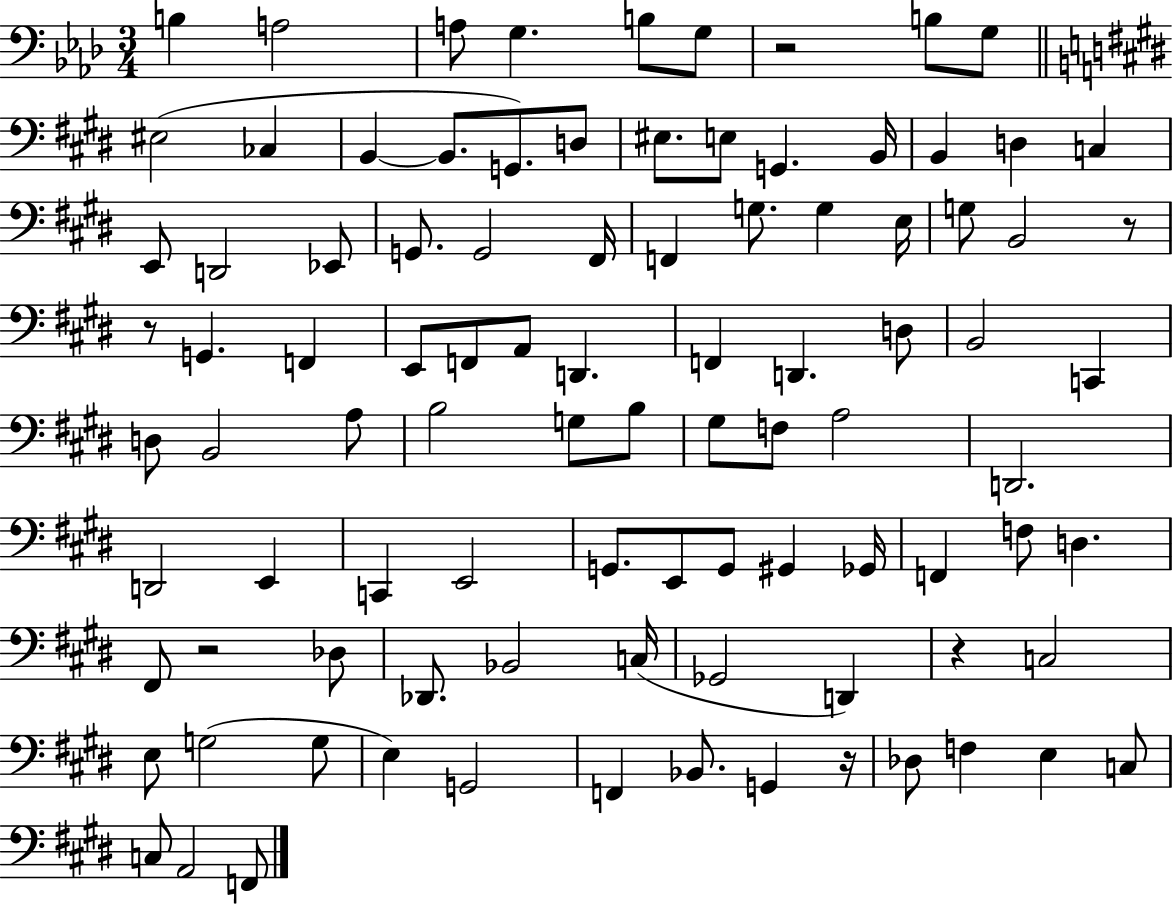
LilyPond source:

{
  \clef bass
  \numericTimeSignature
  \time 3/4
  \key aes \major
  b4 a2 | a8 g4. b8 g8 | r2 b8 g8 | \bar "||" \break \key e \major eis2( ces4 | b,4~ b,8. g,8.) d8 | eis8. e8 g,4. b,16 | b,4 d4 c4 | \break e,8 d,2 ees,8 | g,8. g,2 fis,16 | f,4 g8. g4 e16 | g8 b,2 r8 | \break r8 g,4. f,4 | e,8 f,8 a,8 d,4. | f,4 d,4. d8 | b,2 c,4 | \break d8 b,2 a8 | b2 g8 b8 | gis8 f8 a2 | d,2. | \break d,2 e,4 | c,4 e,2 | g,8. e,8 g,8 gis,4 ges,16 | f,4 f8 d4. | \break fis,8 r2 des8 | des,8. bes,2 c16( | ges,2 d,4) | r4 c2 | \break e8 g2( g8 | e4) g,2 | f,4 bes,8. g,4 r16 | des8 f4 e4 c8 | \break c8 a,2 f,8 | \bar "|."
}